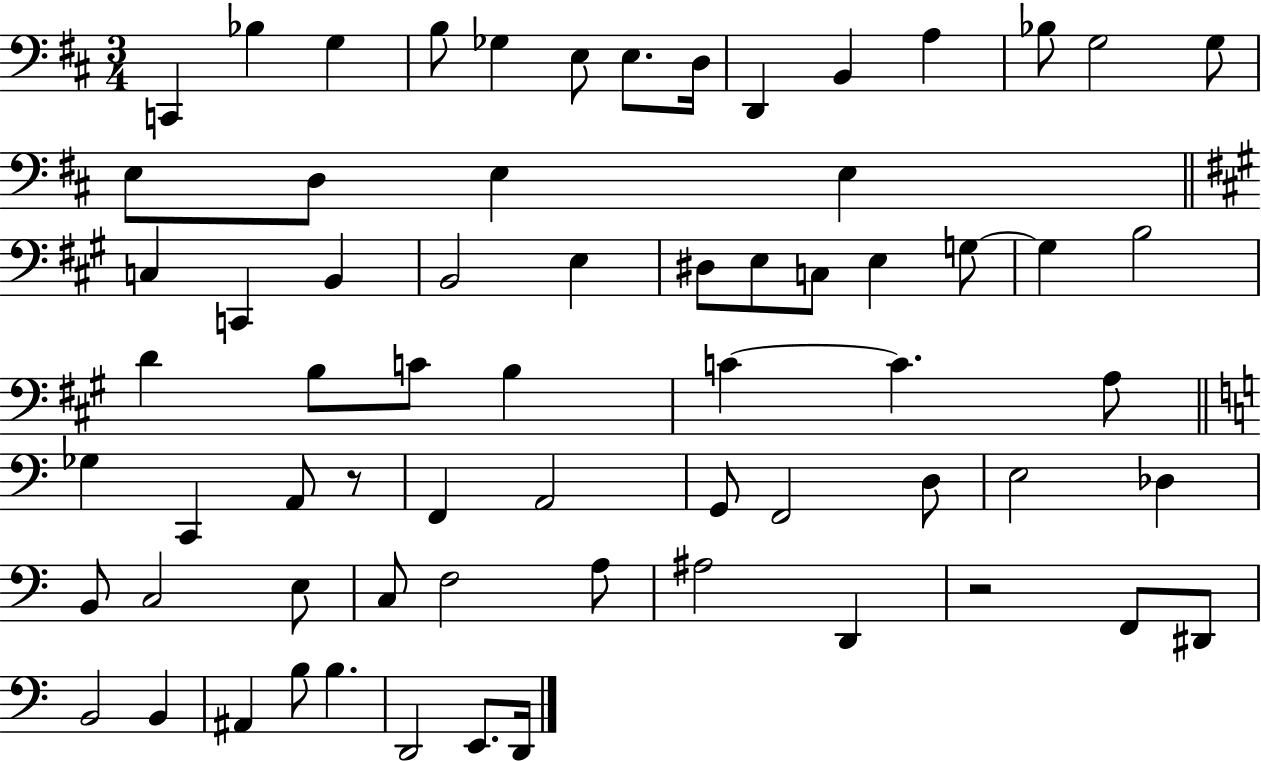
X:1
T:
M:3/4
L:1/8
K:D clef=bass
=C,,2 _B,2 G,2 | B, _G,2 E, E,3/2 D,/2 | D,,2 B,,2 A,2 | _B, G,4 G, |
E, D, E,2 E,2 ||
K:A clef=bass
=C,2 =C,,2 B,,2 | B,,4 E,2 | ^D, E, =C, E,2 =G,- | =G,2 B,4 |
D2 B, =C B,2 | =C2- =C3 A, ||
K:C clef=bass
_G,2 C,,2 A,, z | F,,2 A,,4 | G,, F,,4 D, | E,4 _D,2 |
B,, C,4 E, | C, F,4 A, | ^A,4 D,,2 | z4 F,, ^D,, |
B,,4 B,,2 | ^A,,2 B, B,3 | D,,4 E,,3/2 D,,/2 |]